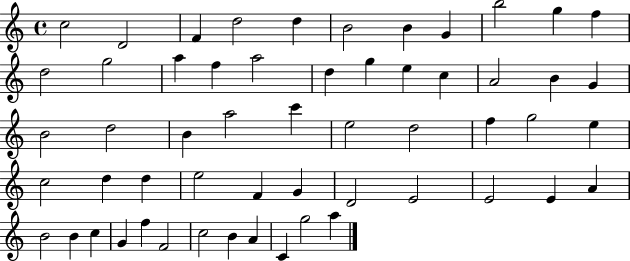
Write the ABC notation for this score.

X:1
T:
M:C
L:1/8
K:C
c4 D4 | F2 d4 d2 | B4 B2 G2 | b4 g2 f2 |
d4 g4 | a2 f2 a4 | d2 g2 e2 c2 | A4 B2 G2 |
B4 d4 | B2 a4 c'2 | e4 d4 | f2 g4 e2 |
c4 d2 d2 | e4 F2 G2 | D4 E4 | E4 E2 A2 |
B4 B2 c2 | G2 f2 F4 | c4 B2 A2 | C2 g4 a2 |]